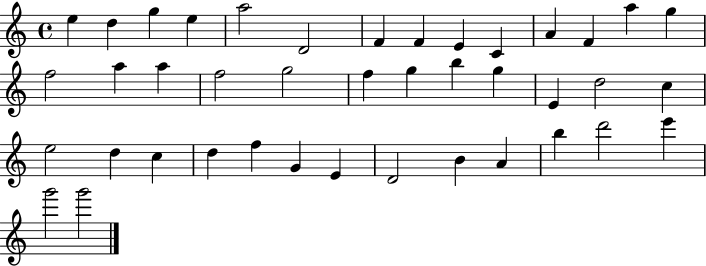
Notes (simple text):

E5/q D5/q G5/q E5/q A5/h D4/h F4/q F4/q E4/q C4/q A4/q F4/q A5/q G5/q F5/h A5/q A5/q F5/h G5/h F5/q G5/q B5/q G5/q E4/q D5/h C5/q E5/h D5/q C5/q D5/q F5/q G4/q E4/q D4/h B4/q A4/q B5/q D6/h E6/q G6/h G6/h